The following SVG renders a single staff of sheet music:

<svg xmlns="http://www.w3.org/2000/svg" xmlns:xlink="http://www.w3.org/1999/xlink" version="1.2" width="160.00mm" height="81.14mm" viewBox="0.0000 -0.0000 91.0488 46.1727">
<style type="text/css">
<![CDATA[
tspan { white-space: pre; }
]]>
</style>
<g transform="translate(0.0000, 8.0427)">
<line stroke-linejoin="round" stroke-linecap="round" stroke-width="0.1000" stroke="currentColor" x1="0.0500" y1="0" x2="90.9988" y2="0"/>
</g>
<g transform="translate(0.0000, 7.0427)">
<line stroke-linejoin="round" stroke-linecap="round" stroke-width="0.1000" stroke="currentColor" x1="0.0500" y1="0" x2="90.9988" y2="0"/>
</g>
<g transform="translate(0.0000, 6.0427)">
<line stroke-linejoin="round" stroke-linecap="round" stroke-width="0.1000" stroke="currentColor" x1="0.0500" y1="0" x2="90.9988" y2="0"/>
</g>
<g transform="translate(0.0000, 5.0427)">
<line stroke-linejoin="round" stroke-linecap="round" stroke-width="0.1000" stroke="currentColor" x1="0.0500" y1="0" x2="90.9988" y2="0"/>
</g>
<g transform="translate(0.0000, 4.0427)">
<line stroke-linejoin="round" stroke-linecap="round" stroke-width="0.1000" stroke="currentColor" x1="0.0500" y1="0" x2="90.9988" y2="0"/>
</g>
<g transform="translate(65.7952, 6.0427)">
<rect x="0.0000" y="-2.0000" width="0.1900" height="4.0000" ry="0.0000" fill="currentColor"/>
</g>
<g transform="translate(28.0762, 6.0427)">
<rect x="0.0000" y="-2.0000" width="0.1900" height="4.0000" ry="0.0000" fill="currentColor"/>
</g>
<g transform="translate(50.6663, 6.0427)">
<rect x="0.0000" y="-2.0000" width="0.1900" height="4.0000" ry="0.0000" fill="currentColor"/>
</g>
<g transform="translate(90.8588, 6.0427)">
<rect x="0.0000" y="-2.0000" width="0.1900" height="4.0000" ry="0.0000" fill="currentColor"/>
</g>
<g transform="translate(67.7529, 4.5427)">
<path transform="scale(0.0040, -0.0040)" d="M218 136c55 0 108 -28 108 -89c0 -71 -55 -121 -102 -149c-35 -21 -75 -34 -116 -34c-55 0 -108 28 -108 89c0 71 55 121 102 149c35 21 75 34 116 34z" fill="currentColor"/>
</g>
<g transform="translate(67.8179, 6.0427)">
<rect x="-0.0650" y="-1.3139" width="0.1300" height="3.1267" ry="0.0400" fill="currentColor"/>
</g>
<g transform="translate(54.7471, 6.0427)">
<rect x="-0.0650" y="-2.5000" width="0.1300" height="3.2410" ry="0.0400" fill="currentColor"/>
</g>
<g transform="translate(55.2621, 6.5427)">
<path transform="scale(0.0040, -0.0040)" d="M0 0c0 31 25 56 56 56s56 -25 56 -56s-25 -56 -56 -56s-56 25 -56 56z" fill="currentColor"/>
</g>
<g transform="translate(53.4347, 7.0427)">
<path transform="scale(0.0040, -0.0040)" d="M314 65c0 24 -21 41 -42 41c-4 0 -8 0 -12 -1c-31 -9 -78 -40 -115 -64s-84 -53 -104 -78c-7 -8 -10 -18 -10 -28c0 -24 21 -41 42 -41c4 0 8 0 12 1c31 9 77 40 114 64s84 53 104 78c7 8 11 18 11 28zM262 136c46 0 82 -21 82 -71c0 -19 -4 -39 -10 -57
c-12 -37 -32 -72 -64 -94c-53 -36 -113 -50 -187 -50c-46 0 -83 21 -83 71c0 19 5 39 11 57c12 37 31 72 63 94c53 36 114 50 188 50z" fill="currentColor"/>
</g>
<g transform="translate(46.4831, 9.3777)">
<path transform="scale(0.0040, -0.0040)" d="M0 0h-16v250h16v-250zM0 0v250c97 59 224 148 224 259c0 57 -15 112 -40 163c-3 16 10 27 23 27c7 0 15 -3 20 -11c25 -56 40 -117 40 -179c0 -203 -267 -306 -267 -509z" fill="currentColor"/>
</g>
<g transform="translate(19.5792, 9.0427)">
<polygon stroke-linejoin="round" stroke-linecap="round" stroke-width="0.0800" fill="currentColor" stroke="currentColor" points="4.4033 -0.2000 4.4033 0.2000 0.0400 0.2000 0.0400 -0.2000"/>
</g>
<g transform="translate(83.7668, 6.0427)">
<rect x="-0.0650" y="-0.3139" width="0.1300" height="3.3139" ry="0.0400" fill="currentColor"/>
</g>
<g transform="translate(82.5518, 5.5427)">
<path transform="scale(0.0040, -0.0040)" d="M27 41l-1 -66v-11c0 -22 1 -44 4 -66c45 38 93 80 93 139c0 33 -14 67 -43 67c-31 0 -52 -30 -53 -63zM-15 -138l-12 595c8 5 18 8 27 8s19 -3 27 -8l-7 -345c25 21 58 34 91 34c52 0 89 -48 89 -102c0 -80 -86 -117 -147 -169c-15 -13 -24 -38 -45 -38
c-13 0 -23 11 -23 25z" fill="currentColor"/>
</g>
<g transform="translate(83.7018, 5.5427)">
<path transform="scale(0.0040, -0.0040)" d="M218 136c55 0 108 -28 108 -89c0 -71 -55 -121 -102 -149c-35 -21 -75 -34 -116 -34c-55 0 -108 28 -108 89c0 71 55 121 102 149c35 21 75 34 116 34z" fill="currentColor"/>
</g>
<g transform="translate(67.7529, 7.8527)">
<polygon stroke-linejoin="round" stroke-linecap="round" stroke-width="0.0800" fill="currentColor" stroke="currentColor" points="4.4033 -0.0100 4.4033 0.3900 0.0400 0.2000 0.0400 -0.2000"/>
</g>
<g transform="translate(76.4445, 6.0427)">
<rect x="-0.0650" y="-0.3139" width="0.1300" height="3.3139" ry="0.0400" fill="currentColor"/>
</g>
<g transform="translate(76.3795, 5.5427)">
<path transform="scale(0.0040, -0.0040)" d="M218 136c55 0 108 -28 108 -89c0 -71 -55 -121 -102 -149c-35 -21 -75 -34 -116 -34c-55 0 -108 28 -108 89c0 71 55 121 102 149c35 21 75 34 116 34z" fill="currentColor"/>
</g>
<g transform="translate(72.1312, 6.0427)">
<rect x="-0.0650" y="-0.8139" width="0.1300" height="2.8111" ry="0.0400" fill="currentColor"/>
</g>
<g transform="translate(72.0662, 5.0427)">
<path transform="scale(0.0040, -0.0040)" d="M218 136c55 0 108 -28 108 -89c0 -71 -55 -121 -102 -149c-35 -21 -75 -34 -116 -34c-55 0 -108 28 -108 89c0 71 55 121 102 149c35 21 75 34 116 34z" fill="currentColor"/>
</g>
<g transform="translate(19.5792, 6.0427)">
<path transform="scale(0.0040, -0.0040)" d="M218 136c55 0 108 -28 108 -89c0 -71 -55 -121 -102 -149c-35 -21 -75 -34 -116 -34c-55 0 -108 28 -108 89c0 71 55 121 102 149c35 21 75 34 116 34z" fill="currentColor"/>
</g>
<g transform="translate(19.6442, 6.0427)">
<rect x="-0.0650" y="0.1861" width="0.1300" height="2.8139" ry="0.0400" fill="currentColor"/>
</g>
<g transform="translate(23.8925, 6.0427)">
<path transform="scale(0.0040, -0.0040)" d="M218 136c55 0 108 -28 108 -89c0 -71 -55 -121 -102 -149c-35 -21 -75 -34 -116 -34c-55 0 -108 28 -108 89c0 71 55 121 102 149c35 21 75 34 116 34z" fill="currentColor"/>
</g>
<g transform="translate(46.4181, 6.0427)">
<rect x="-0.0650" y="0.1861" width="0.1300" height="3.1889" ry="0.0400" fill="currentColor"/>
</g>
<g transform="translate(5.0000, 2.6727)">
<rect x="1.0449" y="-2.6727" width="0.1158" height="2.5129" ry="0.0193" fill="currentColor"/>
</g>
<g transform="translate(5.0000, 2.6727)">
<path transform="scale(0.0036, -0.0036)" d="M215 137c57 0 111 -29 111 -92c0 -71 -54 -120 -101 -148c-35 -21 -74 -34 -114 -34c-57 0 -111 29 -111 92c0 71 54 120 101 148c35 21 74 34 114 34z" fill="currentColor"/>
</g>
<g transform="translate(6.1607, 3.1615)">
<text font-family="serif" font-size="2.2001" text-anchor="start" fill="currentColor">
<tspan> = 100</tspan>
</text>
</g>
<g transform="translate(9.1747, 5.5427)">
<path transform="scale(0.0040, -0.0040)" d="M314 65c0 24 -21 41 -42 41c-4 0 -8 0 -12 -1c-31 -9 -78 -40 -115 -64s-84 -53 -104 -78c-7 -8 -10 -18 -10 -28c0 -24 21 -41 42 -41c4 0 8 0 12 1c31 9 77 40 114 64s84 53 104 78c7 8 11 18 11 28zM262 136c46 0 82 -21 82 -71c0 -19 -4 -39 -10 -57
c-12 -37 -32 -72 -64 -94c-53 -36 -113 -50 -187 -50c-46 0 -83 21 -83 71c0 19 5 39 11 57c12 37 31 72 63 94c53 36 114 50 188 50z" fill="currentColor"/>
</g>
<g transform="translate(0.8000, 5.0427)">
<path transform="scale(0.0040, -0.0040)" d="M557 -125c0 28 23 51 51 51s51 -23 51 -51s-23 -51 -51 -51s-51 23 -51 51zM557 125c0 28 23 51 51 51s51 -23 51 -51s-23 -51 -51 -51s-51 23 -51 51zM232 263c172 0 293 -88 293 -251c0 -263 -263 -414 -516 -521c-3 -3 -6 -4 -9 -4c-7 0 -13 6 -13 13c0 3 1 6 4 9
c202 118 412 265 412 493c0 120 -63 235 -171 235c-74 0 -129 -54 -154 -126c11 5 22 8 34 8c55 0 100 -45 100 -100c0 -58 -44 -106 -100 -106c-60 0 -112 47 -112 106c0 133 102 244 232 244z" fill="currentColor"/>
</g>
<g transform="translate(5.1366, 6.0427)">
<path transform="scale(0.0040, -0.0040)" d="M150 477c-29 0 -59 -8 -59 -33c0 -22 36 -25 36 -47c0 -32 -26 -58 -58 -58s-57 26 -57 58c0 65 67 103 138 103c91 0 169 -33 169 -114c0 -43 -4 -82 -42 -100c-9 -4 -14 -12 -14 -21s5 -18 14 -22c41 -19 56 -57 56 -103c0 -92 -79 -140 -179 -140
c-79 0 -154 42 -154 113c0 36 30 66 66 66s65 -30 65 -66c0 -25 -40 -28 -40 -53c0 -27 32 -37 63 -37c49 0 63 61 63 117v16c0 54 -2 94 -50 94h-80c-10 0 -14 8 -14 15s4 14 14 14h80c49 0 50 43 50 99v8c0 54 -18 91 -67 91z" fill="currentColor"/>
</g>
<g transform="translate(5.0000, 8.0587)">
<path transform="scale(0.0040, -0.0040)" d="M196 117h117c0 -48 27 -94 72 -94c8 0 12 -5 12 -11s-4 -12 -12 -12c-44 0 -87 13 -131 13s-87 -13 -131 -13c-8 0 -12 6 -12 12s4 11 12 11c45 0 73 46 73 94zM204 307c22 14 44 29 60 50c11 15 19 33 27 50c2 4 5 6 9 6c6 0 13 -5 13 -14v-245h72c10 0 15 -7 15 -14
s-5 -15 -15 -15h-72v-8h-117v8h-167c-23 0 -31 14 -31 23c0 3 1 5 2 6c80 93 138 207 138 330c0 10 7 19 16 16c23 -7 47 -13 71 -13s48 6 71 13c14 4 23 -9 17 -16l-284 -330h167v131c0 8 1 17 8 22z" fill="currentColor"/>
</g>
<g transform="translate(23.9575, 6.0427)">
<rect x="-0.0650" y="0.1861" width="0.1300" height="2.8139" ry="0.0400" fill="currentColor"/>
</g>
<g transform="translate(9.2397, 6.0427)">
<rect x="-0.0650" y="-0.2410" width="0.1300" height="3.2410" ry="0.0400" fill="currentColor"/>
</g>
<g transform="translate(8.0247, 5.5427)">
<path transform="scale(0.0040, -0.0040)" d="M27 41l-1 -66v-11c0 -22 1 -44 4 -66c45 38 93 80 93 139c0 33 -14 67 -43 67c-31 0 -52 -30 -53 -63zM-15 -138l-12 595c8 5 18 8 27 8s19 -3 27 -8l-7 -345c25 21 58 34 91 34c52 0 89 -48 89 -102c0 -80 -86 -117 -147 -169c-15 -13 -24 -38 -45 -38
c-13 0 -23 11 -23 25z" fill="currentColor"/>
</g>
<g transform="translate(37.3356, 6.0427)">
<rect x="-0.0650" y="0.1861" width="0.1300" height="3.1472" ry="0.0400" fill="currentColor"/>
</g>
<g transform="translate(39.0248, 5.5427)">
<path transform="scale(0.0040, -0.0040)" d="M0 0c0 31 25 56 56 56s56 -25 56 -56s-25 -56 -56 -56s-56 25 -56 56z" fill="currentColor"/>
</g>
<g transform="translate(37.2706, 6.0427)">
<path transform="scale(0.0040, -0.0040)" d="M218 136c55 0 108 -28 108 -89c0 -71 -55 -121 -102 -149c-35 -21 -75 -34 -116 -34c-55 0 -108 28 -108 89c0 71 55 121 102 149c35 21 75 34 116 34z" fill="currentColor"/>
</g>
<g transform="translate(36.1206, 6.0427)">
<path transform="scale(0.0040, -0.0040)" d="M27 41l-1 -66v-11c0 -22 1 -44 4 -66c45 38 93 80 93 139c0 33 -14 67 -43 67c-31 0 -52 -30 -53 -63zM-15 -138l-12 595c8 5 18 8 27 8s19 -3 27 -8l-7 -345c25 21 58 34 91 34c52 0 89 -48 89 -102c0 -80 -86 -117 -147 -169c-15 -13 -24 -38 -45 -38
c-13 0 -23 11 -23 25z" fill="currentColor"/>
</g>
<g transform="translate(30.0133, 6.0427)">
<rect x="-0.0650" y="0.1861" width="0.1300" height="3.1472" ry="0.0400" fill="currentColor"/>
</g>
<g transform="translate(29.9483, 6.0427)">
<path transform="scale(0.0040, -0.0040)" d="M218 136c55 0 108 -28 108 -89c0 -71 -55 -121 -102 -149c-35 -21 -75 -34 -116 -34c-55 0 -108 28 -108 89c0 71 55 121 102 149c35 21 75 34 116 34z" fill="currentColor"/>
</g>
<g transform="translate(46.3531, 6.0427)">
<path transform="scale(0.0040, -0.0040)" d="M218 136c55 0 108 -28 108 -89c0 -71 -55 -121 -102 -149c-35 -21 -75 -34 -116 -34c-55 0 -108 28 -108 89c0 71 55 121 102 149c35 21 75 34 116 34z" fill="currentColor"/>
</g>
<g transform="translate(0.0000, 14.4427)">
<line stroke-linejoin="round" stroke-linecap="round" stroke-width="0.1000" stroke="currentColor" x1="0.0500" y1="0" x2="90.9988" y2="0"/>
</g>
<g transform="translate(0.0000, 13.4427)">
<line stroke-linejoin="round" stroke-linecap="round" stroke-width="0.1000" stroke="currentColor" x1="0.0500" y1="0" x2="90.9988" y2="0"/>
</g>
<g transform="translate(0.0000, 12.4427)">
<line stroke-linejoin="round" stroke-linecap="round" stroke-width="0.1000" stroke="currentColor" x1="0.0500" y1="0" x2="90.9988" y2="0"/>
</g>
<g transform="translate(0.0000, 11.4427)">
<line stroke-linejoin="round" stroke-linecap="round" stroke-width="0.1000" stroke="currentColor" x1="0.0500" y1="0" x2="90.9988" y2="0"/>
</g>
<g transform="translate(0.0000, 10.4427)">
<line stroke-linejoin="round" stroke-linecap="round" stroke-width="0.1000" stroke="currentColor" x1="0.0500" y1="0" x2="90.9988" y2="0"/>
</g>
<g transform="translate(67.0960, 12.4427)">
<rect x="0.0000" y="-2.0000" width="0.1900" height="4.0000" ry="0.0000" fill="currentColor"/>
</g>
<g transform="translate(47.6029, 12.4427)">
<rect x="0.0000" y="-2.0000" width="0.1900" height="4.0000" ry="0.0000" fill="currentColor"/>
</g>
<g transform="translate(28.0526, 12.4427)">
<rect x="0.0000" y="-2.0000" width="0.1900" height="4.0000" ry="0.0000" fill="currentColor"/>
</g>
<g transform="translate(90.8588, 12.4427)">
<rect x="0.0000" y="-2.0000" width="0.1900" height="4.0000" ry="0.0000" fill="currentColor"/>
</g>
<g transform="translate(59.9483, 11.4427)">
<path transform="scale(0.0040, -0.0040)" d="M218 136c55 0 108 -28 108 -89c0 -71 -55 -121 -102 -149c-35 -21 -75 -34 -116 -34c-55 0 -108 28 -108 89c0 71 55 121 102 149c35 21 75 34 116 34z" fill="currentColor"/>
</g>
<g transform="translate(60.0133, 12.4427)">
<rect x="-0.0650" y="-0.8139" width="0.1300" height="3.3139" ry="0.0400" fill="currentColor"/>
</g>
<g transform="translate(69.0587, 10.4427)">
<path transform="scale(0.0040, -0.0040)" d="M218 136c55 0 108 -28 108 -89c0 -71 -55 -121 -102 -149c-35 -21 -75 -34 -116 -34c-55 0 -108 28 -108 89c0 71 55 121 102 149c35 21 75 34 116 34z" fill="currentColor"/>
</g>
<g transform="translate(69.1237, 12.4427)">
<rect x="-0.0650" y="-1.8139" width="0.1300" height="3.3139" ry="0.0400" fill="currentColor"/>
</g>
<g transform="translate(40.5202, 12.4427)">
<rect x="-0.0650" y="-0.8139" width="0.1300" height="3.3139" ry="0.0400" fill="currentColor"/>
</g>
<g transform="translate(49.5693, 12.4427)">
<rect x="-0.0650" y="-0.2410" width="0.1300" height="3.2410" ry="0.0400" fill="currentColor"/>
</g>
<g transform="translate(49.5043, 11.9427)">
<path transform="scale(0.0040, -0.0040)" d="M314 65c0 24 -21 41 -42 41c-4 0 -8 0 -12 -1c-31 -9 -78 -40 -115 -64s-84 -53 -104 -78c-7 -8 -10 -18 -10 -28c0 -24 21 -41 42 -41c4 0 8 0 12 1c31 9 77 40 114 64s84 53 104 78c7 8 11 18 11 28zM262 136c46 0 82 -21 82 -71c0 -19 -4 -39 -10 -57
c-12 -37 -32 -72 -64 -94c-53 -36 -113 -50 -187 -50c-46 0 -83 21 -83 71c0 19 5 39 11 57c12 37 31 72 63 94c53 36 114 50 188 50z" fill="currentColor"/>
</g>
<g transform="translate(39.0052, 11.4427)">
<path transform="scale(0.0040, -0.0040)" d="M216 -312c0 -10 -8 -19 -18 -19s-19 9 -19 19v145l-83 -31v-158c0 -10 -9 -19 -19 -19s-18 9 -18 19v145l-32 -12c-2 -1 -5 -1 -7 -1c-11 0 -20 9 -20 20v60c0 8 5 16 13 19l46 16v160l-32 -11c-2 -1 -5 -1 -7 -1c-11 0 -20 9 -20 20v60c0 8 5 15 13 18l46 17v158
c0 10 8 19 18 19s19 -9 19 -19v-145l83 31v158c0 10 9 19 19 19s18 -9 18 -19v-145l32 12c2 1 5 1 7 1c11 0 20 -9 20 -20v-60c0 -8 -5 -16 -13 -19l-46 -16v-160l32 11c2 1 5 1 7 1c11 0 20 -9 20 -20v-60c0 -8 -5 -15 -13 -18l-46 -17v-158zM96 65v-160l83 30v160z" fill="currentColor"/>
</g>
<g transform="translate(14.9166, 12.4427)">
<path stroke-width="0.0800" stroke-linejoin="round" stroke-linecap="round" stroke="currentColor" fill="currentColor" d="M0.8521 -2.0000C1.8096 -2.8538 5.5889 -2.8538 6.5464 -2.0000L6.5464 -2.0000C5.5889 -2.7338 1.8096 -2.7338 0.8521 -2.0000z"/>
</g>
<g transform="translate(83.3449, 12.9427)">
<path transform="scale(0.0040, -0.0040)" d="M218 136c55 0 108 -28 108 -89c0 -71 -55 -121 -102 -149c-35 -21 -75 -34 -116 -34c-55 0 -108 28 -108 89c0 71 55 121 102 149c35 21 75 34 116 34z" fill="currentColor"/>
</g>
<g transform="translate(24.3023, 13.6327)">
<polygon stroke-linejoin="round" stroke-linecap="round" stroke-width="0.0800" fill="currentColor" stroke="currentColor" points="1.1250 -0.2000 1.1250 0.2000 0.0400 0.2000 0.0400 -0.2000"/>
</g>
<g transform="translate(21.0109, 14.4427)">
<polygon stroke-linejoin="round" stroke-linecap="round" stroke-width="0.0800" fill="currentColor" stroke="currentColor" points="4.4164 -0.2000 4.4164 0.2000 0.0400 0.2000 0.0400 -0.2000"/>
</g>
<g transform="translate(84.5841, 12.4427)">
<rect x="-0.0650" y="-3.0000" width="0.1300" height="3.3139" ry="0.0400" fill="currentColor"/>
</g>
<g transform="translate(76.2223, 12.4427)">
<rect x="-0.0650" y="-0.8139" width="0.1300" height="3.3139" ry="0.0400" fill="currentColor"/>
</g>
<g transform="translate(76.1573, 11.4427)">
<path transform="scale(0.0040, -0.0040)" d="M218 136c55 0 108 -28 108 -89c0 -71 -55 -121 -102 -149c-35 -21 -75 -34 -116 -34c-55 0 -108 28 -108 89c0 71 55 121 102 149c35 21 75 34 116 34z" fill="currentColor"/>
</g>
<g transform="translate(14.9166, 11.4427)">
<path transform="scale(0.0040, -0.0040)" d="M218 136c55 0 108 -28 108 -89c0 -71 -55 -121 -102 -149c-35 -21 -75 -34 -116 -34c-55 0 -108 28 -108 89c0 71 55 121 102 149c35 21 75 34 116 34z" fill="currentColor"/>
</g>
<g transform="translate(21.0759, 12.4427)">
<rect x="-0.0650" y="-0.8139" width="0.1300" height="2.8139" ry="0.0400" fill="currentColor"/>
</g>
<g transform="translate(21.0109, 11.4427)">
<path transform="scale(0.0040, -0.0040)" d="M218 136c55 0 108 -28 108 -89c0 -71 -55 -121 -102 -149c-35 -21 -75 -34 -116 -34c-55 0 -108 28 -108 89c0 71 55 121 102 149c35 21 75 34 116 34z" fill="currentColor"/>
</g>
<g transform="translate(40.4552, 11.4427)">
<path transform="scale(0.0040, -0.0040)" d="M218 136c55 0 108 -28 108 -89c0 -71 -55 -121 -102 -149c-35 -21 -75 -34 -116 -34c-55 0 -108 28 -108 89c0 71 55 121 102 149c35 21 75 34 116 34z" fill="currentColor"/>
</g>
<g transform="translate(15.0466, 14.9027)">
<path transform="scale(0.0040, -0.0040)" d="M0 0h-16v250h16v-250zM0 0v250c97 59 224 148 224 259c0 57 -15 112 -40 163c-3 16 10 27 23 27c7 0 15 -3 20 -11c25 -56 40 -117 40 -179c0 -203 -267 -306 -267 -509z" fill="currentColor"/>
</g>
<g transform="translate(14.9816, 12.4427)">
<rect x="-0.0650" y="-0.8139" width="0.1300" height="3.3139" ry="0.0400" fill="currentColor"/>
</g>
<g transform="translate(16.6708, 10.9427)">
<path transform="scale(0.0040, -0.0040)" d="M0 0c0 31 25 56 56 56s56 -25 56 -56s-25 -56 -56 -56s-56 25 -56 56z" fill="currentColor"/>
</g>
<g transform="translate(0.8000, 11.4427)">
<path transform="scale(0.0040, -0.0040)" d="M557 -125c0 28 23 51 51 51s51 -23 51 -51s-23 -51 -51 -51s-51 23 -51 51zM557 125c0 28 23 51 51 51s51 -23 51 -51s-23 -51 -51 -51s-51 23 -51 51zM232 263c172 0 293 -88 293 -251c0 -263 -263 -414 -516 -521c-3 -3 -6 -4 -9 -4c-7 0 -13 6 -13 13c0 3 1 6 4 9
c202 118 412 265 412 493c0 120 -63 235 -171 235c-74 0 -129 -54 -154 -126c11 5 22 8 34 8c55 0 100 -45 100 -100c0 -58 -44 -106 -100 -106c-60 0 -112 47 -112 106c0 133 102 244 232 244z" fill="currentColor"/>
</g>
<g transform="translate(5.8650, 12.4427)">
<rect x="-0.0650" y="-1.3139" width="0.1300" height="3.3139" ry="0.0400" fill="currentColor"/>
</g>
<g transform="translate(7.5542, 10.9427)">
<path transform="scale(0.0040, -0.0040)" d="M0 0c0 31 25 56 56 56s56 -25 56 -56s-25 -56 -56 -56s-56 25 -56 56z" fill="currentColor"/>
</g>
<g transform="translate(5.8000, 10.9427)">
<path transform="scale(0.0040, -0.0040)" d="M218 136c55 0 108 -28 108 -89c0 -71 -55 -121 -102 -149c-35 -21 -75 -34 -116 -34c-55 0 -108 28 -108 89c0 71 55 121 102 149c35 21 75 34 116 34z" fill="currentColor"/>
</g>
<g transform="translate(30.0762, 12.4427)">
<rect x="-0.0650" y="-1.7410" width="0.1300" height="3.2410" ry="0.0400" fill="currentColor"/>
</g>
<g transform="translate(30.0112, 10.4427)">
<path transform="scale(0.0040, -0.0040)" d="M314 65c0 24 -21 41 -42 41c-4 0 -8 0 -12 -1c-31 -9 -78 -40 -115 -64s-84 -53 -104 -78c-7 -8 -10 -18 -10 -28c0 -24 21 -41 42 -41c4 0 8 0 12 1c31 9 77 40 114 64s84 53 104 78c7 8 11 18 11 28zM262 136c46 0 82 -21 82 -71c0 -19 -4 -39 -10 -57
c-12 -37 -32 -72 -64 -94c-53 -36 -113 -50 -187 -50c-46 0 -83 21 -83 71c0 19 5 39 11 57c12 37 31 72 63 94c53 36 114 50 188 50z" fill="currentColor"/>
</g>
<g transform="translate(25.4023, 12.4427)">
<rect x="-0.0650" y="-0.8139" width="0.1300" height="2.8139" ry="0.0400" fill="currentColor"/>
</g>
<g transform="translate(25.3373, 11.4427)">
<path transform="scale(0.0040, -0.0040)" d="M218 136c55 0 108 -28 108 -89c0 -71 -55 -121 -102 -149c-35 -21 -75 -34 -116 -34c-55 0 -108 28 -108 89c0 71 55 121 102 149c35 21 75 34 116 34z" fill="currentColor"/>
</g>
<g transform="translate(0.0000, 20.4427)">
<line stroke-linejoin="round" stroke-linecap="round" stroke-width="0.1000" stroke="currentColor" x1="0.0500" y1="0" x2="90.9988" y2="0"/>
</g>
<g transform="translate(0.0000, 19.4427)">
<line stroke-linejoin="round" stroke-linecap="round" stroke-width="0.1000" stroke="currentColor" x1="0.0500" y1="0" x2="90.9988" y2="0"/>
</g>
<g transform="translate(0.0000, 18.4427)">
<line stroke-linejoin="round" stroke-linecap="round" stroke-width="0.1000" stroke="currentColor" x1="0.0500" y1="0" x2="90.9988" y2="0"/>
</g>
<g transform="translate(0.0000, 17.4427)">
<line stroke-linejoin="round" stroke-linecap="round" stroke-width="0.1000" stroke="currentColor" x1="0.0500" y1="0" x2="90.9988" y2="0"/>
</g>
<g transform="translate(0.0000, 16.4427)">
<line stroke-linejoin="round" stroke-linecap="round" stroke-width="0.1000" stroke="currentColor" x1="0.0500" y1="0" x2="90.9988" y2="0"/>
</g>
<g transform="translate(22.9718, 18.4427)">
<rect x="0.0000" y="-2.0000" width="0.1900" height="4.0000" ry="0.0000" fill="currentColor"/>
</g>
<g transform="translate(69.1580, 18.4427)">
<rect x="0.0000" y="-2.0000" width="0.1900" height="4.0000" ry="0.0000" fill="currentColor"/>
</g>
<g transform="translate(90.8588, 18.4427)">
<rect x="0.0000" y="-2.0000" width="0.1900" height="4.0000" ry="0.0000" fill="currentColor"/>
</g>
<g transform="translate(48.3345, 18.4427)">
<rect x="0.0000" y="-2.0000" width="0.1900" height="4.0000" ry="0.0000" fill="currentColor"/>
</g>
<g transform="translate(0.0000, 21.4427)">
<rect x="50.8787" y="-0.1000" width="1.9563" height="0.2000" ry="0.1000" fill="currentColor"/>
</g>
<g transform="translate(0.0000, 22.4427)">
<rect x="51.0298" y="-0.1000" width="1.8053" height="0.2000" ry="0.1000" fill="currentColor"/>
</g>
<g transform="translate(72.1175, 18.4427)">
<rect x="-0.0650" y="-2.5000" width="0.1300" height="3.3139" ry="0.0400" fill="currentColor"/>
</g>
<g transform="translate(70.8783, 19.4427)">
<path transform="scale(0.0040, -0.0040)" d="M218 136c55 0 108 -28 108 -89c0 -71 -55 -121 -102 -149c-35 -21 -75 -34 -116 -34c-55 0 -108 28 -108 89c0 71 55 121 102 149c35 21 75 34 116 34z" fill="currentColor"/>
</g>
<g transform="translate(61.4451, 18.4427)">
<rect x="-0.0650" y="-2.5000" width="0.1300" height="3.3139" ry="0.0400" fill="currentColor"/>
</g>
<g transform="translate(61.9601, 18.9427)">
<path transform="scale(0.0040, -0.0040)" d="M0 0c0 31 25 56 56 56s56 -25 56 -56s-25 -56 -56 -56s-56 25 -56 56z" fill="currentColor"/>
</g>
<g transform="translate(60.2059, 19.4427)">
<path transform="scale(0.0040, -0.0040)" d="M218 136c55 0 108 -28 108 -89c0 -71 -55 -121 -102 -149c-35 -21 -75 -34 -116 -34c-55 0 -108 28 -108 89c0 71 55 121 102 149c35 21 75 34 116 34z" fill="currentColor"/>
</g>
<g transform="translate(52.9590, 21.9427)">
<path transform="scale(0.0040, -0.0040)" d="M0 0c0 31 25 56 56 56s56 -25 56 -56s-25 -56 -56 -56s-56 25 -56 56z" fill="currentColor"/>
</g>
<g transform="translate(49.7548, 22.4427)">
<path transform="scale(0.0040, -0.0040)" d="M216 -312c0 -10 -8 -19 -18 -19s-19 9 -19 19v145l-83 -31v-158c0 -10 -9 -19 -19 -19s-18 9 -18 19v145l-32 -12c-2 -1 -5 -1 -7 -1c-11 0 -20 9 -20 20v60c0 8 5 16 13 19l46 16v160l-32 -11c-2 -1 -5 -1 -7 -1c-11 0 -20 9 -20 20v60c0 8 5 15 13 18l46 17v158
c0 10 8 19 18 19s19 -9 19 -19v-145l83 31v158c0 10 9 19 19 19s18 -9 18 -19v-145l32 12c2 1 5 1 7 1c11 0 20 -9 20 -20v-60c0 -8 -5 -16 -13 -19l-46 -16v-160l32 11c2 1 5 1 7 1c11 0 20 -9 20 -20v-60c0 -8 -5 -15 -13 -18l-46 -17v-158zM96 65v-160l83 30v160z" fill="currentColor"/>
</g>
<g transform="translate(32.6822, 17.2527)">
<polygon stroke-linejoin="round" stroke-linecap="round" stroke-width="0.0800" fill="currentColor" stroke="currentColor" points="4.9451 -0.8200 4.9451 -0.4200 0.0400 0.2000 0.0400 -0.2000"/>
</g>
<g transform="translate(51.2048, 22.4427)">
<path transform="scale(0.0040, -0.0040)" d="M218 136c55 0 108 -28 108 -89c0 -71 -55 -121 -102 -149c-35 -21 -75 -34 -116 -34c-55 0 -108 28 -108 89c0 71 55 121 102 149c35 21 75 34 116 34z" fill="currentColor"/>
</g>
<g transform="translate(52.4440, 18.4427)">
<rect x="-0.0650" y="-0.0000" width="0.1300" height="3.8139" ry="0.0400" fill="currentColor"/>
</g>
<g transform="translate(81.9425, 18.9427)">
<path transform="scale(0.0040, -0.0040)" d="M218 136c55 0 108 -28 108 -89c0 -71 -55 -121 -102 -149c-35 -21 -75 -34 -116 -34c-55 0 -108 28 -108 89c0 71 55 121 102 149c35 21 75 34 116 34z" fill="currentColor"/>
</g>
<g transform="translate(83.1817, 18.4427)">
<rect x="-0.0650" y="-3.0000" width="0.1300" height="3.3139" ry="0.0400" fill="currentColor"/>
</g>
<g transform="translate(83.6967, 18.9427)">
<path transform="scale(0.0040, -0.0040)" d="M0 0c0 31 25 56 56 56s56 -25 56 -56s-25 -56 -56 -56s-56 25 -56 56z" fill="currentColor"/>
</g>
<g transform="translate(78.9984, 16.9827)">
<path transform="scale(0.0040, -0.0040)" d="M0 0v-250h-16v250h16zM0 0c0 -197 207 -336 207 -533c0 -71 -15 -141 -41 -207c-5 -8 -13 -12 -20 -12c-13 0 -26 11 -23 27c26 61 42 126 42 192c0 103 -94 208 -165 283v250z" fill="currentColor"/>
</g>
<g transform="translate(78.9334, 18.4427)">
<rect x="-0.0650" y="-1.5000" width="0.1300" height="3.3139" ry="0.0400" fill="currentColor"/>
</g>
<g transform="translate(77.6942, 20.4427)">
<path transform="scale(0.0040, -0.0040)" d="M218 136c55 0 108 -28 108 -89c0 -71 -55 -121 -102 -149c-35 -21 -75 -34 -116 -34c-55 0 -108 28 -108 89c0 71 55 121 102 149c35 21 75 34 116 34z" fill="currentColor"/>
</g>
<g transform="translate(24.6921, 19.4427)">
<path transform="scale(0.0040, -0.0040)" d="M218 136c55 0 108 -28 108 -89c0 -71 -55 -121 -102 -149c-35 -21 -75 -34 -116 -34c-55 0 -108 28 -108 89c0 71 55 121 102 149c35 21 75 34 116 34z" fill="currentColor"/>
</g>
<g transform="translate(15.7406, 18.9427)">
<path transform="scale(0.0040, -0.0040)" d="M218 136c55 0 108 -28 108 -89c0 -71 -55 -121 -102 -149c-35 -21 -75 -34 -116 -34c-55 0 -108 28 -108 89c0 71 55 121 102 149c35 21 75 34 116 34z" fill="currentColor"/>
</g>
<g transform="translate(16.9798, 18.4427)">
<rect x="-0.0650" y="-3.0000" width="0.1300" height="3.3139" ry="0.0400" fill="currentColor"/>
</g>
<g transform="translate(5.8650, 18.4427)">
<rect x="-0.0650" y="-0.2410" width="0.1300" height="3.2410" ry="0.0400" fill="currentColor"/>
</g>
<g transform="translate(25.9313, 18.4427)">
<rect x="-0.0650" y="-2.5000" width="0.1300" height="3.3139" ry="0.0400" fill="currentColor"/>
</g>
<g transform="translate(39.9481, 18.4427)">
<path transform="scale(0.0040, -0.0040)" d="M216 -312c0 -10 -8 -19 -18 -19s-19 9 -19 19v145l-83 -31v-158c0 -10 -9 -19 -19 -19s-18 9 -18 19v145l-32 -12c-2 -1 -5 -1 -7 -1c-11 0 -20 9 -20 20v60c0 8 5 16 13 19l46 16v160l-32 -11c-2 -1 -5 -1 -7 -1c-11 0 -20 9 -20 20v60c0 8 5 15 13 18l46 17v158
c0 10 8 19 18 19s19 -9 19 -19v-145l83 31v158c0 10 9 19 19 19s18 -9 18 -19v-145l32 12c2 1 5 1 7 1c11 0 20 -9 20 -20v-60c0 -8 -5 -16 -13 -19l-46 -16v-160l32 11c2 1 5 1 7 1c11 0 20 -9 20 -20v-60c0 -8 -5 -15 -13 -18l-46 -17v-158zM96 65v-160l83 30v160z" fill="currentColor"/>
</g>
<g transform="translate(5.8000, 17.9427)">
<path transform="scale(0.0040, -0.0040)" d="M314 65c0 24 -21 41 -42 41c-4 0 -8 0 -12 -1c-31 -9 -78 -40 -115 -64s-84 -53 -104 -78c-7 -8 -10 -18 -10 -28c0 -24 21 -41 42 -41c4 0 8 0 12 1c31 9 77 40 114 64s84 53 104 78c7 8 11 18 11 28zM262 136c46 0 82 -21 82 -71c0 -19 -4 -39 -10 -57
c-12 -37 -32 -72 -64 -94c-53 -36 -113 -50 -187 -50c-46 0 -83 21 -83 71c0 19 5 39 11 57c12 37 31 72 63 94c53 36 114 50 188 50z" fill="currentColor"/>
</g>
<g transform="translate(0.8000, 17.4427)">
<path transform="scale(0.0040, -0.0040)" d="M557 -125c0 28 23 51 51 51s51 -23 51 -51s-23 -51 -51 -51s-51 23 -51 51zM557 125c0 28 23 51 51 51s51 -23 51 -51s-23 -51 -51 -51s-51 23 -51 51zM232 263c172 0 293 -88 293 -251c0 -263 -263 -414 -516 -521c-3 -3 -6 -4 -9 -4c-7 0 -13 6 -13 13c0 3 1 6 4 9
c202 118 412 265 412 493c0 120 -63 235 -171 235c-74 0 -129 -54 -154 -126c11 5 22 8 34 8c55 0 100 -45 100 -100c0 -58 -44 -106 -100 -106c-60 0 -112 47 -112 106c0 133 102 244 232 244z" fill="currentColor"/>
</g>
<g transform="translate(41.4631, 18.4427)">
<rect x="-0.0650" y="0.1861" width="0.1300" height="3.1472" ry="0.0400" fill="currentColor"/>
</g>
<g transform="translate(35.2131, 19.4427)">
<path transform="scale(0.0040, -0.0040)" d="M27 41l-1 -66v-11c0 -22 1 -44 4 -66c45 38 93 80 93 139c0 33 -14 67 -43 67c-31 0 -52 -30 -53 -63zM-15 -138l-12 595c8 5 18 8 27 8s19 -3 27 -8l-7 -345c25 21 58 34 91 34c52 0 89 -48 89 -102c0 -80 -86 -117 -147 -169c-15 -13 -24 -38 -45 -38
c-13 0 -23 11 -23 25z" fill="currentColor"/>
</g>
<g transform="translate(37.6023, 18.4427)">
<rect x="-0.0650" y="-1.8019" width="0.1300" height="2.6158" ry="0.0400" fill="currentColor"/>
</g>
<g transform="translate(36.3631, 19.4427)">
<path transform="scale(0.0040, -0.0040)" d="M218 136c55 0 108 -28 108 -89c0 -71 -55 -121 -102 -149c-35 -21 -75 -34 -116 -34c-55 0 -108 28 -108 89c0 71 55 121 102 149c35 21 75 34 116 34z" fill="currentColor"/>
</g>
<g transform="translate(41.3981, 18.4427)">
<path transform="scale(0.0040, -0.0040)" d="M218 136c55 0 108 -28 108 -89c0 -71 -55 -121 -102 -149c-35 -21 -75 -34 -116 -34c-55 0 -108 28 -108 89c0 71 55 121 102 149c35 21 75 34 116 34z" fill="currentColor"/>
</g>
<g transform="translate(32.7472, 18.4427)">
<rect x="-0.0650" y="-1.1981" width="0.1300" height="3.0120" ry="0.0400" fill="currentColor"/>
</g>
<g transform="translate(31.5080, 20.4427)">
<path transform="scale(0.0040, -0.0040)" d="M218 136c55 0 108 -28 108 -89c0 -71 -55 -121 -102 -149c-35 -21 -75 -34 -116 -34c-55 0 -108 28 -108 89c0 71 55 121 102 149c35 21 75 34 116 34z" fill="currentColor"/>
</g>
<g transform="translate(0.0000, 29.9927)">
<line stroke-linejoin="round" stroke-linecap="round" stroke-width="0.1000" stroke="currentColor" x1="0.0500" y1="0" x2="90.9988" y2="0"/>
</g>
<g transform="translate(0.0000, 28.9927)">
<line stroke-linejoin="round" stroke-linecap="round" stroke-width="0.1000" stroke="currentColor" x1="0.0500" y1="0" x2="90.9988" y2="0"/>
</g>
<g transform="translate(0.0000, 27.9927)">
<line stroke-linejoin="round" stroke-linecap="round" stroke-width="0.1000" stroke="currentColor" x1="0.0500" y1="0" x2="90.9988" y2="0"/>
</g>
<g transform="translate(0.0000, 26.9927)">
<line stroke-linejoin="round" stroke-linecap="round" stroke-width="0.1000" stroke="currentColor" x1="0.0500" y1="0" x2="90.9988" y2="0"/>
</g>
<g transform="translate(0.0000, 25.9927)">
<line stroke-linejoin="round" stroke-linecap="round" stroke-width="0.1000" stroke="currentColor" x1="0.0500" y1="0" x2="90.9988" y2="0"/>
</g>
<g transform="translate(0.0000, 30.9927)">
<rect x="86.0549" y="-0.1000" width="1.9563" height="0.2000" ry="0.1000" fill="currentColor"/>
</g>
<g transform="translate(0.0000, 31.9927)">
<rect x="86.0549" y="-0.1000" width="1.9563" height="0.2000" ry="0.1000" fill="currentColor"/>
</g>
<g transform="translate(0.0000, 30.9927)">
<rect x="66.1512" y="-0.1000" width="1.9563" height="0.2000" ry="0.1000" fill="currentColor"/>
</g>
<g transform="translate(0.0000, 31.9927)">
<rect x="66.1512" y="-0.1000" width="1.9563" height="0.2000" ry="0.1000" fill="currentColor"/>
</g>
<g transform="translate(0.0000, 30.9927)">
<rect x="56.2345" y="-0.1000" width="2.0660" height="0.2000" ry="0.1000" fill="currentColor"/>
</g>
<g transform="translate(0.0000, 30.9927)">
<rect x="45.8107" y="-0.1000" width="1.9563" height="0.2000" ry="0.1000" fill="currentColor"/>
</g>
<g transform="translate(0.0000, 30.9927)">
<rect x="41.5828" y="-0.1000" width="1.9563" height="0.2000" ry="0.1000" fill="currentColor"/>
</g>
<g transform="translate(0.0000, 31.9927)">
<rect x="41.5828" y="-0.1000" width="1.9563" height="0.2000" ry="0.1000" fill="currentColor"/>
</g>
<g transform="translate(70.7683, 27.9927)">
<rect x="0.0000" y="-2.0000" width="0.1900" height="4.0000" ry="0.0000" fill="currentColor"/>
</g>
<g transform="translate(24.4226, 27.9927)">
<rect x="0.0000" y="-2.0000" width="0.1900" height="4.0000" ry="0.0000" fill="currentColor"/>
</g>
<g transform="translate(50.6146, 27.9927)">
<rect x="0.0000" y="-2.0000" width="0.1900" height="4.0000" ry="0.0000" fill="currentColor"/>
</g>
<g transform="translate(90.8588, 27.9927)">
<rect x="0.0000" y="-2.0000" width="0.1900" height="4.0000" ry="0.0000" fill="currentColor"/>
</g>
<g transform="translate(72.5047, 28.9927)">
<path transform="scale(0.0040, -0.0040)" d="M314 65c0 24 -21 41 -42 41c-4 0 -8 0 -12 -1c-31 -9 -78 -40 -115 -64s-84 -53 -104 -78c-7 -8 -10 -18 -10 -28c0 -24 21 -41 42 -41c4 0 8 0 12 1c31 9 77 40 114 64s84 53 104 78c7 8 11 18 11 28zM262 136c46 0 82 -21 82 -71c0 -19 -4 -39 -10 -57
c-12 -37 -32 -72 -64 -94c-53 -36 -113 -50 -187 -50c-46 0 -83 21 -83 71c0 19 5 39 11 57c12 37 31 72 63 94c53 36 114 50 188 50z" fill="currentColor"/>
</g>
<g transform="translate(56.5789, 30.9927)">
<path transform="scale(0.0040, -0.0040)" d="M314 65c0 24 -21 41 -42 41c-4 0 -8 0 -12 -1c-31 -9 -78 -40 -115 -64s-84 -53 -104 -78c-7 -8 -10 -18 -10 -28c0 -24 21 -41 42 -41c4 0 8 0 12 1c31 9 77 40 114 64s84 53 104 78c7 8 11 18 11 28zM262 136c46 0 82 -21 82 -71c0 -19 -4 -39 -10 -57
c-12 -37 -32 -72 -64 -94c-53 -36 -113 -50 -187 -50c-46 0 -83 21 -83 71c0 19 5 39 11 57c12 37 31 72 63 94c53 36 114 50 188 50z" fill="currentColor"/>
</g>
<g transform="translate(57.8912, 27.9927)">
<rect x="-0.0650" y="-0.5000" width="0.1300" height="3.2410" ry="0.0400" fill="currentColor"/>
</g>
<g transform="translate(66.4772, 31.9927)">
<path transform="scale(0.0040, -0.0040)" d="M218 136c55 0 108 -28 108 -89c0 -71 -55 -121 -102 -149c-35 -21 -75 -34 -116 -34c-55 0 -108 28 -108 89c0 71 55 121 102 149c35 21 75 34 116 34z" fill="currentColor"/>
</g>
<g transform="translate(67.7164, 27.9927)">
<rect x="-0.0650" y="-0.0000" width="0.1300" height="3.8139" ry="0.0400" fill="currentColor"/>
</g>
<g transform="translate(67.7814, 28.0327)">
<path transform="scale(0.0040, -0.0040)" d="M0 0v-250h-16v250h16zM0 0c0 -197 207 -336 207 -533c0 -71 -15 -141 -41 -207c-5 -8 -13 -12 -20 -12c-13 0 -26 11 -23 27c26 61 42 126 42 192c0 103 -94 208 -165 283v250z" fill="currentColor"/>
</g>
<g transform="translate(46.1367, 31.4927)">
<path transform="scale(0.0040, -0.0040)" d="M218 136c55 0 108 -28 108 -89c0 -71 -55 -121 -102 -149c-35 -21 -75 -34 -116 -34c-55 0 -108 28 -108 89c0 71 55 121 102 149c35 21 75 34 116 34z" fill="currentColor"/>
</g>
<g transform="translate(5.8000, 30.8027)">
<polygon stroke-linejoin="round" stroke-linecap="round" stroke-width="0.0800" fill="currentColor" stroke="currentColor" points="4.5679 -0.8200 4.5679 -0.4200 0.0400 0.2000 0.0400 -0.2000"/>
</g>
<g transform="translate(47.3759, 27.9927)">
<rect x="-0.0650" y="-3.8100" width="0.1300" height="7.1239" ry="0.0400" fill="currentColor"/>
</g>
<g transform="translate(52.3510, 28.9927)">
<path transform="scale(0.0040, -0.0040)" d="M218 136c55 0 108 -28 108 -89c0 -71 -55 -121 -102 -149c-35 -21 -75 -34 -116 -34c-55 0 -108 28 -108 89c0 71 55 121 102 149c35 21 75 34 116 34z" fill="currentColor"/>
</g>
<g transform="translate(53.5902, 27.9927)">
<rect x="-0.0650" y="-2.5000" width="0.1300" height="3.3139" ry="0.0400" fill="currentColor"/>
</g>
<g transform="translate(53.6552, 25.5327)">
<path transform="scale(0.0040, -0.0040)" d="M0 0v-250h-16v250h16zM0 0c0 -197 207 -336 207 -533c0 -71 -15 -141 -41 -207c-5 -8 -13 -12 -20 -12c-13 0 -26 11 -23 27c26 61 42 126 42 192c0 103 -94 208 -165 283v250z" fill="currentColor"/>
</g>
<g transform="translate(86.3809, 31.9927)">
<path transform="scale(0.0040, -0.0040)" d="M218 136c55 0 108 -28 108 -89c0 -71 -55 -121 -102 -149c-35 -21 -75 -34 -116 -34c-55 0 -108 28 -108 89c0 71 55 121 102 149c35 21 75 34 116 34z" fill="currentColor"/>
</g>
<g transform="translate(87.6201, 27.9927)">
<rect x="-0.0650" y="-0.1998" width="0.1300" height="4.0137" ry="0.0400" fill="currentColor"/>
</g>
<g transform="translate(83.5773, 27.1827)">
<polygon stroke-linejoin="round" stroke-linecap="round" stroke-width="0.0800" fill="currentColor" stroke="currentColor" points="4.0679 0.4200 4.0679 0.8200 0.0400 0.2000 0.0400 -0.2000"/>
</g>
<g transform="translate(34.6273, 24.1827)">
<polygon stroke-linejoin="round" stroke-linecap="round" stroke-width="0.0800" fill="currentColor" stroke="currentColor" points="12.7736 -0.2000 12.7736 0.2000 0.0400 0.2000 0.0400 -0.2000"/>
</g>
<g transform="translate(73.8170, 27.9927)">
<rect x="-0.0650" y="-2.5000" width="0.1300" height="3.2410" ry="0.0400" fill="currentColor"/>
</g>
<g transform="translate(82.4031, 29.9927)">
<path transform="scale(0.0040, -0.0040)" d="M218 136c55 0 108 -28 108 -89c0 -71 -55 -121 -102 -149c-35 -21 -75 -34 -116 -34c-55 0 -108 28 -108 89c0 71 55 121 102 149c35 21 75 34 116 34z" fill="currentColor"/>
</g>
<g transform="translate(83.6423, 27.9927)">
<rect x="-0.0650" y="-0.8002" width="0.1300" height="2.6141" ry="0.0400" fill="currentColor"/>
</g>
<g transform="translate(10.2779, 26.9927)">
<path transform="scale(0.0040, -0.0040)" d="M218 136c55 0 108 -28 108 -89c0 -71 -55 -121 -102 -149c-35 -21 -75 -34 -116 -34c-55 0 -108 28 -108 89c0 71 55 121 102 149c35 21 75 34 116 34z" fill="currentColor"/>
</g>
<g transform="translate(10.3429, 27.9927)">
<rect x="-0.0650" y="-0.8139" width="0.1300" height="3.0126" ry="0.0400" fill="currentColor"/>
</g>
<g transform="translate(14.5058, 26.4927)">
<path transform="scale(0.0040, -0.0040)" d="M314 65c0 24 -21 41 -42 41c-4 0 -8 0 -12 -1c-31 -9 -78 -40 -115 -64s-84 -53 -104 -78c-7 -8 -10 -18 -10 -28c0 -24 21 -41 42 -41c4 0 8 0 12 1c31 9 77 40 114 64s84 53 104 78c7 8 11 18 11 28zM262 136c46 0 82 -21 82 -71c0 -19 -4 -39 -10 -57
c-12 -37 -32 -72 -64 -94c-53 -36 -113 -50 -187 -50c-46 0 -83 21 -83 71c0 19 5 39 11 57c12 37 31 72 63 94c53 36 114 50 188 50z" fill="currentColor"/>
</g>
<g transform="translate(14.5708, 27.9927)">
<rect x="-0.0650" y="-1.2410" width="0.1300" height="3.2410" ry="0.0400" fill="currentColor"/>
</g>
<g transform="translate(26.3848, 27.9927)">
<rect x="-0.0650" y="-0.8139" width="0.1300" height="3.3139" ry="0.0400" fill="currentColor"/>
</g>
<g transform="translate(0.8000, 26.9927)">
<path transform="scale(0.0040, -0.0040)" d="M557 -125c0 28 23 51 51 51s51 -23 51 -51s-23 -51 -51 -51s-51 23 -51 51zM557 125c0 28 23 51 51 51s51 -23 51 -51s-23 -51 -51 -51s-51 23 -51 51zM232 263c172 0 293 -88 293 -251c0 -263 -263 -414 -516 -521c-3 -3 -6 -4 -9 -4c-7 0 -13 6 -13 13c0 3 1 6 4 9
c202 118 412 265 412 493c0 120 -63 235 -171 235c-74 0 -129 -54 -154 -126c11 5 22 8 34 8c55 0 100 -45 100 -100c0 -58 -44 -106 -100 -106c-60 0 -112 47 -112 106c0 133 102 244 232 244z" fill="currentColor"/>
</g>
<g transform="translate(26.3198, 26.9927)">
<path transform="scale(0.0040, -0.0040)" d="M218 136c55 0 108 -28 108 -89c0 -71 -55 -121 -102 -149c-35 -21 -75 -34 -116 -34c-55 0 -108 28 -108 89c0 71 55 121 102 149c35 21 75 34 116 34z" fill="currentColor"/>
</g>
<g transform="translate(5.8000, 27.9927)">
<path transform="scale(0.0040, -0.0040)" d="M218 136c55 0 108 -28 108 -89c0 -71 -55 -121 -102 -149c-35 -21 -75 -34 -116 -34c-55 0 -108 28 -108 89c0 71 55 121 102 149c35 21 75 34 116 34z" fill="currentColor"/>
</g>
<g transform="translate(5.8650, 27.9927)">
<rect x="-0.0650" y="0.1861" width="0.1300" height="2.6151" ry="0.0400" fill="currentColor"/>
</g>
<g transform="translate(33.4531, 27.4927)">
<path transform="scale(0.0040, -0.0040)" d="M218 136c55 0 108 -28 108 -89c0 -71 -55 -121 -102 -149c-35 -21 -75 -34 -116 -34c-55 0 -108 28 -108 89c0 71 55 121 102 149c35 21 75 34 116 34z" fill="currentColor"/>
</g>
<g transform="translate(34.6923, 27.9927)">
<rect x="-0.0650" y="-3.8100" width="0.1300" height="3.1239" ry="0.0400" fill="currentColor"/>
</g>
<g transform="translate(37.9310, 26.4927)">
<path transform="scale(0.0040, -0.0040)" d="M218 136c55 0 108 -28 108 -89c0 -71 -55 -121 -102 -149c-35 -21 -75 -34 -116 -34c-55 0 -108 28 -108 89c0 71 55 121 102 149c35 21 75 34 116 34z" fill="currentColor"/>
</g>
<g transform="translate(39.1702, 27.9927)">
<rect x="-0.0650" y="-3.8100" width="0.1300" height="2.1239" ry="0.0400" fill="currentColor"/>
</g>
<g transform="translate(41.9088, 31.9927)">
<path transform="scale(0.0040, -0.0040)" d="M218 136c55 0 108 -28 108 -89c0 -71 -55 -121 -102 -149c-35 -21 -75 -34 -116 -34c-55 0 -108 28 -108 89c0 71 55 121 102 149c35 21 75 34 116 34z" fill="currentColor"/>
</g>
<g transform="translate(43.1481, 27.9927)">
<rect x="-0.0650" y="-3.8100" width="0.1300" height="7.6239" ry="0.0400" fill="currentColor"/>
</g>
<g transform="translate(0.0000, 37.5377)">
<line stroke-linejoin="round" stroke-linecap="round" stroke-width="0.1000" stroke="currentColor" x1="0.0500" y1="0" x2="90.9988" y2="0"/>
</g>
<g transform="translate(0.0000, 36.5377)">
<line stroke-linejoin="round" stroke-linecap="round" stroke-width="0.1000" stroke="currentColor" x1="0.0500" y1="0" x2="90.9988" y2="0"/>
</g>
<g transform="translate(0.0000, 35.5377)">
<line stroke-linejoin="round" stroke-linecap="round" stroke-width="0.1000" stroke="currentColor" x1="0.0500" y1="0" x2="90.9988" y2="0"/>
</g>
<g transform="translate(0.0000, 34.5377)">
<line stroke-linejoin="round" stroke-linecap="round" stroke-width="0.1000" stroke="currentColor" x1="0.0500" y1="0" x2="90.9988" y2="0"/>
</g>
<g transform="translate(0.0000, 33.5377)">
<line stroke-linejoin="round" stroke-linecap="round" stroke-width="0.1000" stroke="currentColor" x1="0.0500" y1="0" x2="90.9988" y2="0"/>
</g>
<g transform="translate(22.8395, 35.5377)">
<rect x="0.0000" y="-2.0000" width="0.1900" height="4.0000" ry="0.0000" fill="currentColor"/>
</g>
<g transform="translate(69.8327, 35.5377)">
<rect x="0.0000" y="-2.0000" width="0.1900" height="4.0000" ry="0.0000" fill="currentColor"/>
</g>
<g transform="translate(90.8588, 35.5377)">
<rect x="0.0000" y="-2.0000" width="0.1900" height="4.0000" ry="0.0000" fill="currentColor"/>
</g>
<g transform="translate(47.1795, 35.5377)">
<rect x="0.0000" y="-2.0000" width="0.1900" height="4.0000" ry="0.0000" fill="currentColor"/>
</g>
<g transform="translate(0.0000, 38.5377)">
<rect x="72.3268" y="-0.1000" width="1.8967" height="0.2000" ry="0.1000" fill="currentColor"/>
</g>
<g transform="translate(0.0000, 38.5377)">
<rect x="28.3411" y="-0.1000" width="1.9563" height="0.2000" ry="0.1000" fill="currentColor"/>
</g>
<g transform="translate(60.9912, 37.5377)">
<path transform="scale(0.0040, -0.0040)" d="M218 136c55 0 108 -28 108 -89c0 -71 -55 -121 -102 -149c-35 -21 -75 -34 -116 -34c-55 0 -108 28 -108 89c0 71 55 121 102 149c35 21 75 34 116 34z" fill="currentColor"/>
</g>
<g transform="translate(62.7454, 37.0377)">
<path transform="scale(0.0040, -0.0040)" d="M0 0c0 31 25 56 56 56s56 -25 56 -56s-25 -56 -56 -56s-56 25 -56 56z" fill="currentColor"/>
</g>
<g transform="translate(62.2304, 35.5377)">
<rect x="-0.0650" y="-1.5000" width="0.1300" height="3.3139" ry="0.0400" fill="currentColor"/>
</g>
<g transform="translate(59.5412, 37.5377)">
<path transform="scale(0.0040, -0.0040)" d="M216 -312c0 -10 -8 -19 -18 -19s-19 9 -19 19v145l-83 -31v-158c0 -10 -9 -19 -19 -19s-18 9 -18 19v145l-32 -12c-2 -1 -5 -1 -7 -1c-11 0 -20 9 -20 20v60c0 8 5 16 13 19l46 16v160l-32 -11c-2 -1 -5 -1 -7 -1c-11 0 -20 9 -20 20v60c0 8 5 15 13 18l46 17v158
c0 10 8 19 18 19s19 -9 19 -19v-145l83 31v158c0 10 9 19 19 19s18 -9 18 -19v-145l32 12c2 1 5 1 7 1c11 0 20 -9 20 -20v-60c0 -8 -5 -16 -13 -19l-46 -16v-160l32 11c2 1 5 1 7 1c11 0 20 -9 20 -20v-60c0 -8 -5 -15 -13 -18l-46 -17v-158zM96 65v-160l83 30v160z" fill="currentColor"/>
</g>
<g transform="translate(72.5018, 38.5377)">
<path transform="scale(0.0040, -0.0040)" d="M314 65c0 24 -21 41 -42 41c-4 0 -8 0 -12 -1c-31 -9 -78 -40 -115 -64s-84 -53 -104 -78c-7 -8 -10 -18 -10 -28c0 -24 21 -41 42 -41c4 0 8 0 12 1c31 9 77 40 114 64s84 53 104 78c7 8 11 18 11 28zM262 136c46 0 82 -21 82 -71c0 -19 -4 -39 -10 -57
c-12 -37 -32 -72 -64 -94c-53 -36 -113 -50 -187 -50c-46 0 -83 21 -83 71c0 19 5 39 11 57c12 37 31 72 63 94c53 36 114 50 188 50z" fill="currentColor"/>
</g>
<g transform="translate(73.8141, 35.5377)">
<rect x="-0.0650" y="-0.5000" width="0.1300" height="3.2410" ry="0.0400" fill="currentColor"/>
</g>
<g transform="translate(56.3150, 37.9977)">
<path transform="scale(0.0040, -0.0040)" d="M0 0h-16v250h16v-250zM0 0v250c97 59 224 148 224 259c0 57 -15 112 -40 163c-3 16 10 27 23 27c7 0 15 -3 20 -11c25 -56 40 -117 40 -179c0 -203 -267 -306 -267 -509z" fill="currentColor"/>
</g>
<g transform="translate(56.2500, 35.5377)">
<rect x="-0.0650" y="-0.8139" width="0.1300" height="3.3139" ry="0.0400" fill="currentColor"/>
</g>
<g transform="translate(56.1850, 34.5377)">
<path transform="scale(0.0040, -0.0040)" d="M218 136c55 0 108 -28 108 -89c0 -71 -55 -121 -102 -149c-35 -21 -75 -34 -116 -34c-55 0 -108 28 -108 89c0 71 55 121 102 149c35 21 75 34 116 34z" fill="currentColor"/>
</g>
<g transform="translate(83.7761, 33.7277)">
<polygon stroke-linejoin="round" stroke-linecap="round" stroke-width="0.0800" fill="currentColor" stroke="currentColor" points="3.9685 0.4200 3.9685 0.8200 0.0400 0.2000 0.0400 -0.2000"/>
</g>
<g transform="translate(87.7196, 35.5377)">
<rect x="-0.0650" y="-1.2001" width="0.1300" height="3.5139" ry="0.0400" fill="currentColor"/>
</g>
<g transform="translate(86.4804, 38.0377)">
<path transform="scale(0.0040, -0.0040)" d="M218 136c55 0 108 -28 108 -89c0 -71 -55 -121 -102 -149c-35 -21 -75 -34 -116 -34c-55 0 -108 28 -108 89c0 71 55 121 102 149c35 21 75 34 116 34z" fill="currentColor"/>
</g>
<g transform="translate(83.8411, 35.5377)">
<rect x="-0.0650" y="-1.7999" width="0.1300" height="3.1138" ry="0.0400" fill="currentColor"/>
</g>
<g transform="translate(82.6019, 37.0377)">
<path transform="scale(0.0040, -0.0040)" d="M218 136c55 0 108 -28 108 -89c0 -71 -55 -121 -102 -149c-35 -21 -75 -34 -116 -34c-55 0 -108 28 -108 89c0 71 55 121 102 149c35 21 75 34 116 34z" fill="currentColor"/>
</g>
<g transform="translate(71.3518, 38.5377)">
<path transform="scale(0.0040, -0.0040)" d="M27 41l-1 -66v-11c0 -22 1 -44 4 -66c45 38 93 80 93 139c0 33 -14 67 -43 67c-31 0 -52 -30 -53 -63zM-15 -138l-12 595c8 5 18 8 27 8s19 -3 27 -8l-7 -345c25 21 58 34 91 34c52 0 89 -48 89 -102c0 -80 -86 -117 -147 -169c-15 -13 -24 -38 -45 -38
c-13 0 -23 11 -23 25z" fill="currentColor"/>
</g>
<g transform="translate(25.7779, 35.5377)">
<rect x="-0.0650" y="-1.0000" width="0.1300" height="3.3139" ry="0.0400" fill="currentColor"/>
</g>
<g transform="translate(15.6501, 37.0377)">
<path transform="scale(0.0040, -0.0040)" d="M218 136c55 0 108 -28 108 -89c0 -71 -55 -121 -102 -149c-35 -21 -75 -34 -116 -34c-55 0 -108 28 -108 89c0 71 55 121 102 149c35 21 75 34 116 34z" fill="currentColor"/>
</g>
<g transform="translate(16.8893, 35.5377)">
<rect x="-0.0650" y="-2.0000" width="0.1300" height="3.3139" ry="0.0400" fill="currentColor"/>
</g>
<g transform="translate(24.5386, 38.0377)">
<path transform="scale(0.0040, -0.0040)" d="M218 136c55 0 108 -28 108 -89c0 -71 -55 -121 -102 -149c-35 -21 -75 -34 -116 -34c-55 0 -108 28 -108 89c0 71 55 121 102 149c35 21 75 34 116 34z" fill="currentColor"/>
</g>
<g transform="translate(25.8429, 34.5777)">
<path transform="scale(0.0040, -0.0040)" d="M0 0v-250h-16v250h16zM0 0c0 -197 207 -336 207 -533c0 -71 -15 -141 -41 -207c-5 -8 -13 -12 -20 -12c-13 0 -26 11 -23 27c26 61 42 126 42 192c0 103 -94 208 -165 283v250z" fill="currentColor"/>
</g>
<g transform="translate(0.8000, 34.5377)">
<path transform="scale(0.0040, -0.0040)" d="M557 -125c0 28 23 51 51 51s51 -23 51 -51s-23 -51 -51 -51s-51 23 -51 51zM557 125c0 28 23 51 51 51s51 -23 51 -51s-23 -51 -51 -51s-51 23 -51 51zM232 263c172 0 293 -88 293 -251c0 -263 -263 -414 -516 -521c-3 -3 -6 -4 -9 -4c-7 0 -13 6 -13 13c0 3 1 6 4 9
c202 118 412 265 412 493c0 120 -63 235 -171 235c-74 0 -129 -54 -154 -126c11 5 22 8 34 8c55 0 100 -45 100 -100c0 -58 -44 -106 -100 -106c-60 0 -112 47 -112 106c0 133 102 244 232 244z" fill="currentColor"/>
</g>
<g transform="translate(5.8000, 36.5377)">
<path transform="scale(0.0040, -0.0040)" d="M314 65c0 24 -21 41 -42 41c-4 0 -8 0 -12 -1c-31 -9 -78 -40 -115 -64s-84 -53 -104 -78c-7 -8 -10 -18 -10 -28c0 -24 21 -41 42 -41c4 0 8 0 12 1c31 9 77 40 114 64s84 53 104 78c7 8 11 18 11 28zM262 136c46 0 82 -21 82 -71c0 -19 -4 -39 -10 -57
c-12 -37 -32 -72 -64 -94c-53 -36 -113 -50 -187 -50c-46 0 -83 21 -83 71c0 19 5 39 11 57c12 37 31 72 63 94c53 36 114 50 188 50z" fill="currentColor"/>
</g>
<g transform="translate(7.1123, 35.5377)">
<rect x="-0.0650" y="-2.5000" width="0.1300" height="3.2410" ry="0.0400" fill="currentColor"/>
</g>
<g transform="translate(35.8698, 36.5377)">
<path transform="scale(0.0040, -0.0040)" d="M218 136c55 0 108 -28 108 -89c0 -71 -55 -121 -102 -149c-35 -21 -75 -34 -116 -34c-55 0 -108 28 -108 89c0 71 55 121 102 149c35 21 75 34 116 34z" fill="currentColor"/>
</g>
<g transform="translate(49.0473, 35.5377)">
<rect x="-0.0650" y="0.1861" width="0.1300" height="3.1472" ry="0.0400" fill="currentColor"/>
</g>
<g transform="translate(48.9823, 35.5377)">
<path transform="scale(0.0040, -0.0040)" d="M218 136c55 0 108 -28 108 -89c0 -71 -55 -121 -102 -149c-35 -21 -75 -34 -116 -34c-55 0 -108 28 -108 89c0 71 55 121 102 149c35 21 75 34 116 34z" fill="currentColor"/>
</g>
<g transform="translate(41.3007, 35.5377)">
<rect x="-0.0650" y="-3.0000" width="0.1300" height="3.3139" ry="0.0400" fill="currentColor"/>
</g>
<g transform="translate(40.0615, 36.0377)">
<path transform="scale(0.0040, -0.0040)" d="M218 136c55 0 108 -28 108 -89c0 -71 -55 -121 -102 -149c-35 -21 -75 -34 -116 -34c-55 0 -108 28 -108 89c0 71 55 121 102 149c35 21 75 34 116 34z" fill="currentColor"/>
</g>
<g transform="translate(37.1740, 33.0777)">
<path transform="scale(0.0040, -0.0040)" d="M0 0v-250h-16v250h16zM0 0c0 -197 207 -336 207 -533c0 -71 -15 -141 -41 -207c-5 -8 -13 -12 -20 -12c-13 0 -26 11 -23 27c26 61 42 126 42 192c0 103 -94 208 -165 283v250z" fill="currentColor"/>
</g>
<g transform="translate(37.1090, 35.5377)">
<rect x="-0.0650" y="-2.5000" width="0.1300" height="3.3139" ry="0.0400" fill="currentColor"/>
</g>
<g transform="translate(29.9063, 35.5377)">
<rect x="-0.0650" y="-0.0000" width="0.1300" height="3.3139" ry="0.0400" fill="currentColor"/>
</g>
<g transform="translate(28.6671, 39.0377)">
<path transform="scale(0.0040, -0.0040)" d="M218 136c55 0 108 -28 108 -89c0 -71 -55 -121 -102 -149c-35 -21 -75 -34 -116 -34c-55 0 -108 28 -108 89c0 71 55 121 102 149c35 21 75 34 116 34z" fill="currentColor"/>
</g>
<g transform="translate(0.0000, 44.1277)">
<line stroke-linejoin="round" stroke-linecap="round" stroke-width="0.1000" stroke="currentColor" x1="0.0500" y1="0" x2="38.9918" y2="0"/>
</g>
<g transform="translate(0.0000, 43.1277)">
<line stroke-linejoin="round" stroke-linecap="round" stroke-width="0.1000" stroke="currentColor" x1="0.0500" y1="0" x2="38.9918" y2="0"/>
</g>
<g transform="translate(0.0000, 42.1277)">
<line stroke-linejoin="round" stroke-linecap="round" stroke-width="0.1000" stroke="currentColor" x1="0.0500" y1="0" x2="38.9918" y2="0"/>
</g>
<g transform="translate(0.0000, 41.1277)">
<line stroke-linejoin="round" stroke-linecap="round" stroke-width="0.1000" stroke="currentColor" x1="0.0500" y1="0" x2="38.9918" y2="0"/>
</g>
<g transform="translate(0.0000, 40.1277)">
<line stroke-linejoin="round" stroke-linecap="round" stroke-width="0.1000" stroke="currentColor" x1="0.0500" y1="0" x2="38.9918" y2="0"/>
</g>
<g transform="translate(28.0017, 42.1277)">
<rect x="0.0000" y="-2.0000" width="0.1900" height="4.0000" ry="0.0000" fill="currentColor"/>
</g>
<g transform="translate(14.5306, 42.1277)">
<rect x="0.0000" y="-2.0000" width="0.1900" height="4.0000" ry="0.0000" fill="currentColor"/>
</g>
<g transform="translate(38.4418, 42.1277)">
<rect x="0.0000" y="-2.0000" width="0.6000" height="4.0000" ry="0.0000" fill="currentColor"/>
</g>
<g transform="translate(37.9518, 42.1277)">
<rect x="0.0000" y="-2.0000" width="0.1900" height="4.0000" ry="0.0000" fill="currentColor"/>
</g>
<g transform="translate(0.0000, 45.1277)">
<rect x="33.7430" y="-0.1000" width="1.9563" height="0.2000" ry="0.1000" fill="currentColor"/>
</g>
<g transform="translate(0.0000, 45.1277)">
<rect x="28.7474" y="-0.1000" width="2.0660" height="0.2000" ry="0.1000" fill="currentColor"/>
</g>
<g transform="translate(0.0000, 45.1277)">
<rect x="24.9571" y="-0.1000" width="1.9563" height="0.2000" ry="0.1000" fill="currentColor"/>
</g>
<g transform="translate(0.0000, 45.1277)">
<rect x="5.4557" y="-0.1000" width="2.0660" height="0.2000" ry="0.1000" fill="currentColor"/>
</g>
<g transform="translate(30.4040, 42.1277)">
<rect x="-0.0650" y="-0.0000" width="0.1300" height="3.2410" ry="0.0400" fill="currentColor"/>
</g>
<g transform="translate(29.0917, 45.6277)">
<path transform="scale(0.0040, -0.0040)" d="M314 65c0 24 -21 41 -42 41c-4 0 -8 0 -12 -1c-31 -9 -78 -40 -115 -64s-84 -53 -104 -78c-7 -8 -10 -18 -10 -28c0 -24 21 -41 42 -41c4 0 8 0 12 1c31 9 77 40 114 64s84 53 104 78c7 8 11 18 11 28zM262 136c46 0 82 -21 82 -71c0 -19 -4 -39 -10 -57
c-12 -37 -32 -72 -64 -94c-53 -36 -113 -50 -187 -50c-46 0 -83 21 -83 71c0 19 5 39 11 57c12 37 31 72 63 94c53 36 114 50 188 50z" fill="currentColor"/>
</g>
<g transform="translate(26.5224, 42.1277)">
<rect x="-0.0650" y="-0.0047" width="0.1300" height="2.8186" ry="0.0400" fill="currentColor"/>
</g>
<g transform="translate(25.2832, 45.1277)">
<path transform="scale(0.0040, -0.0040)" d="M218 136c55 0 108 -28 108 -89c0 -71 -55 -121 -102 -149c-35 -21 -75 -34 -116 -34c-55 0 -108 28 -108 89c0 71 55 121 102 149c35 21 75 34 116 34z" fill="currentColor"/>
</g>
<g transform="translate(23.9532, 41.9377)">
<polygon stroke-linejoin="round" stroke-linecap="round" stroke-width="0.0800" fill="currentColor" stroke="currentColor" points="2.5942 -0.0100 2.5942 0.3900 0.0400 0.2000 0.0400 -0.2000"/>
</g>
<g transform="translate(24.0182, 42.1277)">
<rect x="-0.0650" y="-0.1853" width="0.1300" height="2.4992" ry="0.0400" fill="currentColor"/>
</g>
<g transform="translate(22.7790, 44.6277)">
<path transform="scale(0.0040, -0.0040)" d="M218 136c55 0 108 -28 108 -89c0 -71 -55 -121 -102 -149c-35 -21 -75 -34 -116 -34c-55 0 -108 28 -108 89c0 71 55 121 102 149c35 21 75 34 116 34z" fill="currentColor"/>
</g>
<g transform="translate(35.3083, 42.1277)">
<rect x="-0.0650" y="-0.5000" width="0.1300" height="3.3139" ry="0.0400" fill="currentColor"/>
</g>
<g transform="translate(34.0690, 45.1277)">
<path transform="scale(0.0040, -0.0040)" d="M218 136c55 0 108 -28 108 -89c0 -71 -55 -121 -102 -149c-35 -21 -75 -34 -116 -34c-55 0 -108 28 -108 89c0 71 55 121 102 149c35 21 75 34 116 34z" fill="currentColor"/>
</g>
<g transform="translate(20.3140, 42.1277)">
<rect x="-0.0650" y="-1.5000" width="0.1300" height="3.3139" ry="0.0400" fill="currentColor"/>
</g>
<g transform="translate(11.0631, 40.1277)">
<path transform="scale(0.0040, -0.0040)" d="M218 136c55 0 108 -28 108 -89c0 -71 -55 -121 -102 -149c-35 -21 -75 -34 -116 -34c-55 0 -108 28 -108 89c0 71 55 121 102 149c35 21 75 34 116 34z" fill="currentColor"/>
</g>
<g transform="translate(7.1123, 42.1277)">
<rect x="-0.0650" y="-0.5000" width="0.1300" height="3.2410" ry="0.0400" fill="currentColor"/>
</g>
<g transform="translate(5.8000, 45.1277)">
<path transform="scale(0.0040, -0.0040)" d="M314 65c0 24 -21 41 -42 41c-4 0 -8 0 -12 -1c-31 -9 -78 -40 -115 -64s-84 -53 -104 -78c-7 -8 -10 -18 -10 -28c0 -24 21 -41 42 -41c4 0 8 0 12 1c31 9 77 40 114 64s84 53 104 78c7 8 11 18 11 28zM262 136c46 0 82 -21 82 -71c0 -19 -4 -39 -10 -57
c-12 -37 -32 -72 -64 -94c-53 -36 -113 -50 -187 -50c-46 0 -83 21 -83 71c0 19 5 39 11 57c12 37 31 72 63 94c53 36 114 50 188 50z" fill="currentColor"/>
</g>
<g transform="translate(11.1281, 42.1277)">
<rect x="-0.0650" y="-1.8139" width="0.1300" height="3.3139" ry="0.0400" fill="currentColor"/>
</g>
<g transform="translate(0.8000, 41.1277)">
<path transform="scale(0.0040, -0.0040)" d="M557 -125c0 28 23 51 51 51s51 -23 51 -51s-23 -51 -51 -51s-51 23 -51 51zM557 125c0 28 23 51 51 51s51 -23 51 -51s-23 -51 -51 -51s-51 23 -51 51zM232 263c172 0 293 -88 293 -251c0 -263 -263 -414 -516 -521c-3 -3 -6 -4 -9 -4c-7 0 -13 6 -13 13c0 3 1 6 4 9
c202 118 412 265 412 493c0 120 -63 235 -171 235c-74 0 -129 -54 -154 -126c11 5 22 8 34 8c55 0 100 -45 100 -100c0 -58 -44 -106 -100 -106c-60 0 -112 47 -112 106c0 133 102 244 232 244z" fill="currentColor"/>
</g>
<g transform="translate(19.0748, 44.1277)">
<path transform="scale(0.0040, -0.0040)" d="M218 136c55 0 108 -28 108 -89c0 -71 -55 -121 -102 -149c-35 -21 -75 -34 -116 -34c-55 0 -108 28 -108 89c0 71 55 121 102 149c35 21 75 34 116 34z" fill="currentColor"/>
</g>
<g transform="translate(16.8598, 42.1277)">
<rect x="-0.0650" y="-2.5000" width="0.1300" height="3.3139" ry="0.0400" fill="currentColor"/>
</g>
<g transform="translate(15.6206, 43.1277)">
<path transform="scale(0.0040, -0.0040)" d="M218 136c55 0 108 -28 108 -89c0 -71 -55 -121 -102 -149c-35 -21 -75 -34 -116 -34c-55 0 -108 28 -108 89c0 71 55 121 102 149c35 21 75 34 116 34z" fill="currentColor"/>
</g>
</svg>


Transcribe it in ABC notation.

X:1
T:
M:3/4
L:1/8
Q:1/4=100
K:C clef=bass
_E,4 D, D, | D,2 _D,3 _D, | B,,6 | G, F, E,2 _E,2 |
G,3 F,3/2- F, F,/2 | A,4 ^F,2 | E,4 F,2 | A,2 F,2 C,2 |
E,4 C,2 | B,,2 G,, _B,, ^D,2 | ^C,,3 B,,3 | B,,2 G,, C,3 |
D, F, G,4 | F,2 E, G, C,, D,, | B,, E,,4 C,, | B,,4 G,, C,, |
B,,4 A,,2 | F,, D,,2 B,, C,2 | D,2 F, ^G,,3 | _E,,4 A,, F,, |
E,,4 A,2 | B,,2 G,,2 F,, E,, | D,,4 E,,2 |]